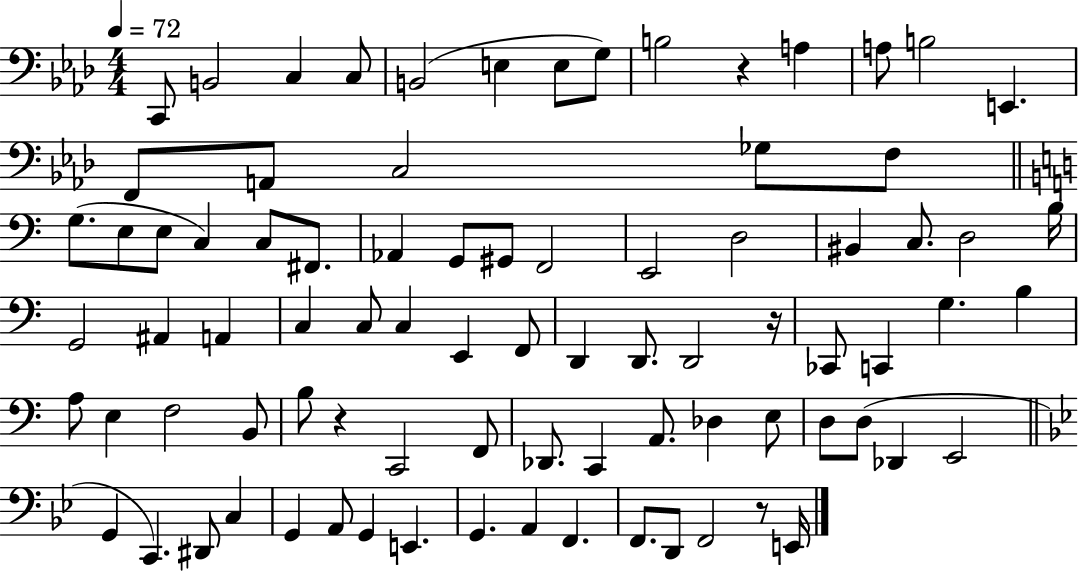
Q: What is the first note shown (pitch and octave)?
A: C2